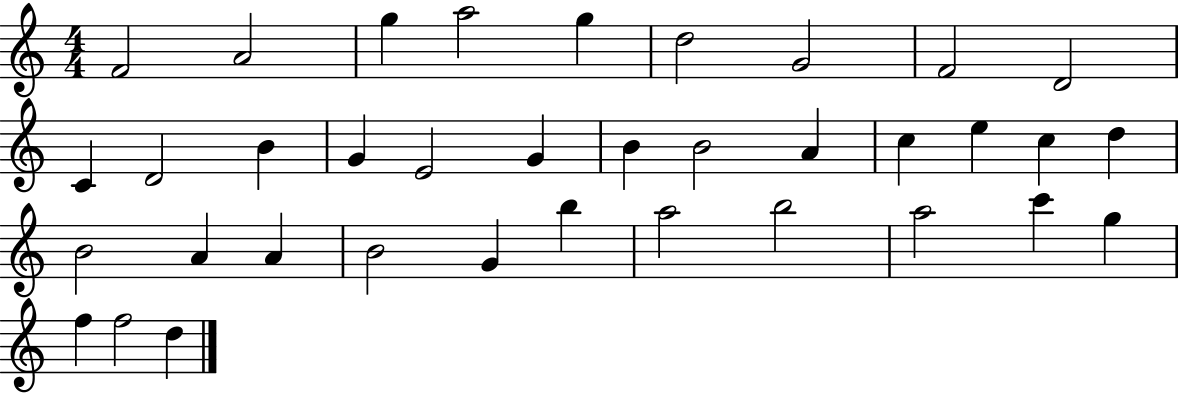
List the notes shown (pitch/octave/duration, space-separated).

F4/h A4/h G5/q A5/h G5/q D5/h G4/h F4/h D4/h C4/q D4/h B4/q G4/q E4/h G4/q B4/q B4/h A4/q C5/q E5/q C5/q D5/q B4/h A4/q A4/q B4/h G4/q B5/q A5/h B5/h A5/h C6/q G5/q F5/q F5/h D5/q